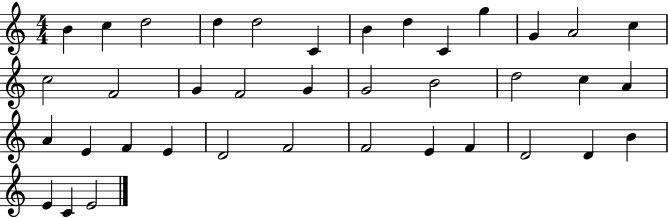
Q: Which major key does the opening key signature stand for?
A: C major